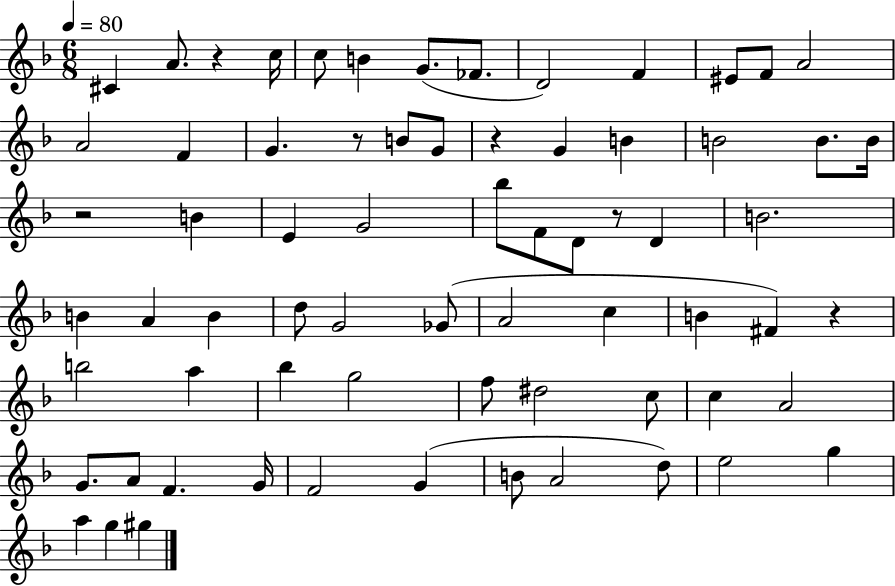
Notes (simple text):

C#4/q A4/e. R/q C5/s C5/e B4/q G4/e. Fb4/e. D4/h F4/q E#4/e F4/e A4/h A4/h F4/q G4/q. R/e B4/e G4/e R/q G4/q B4/q B4/h B4/e. B4/s R/h B4/q E4/q G4/h Bb5/e F4/e D4/e R/e D4/q B4/h. B4/q A4/q B4/q D5/e G4/h Gb4/e A4/h C5/q B4/q F#4/q R/q B5/h A5/q Bb5/q G5/h F5/e D#5/h C5/e C5/q A4/h G4/e. A4/e F4/q. G4/s F4/h G4/q B4/e A4/h D5/e E5/h G5/q A5/q G5/q G#5/q